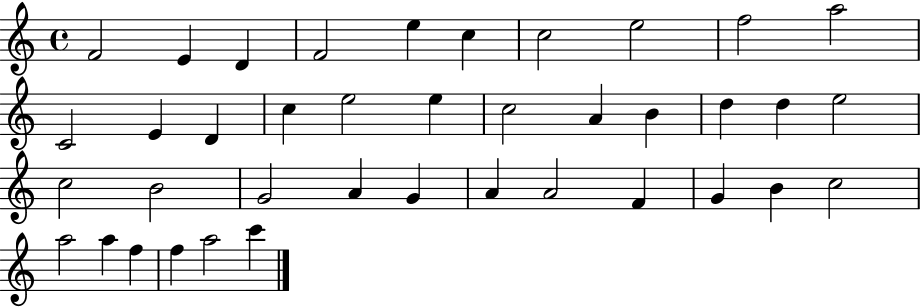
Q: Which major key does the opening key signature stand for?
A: C major